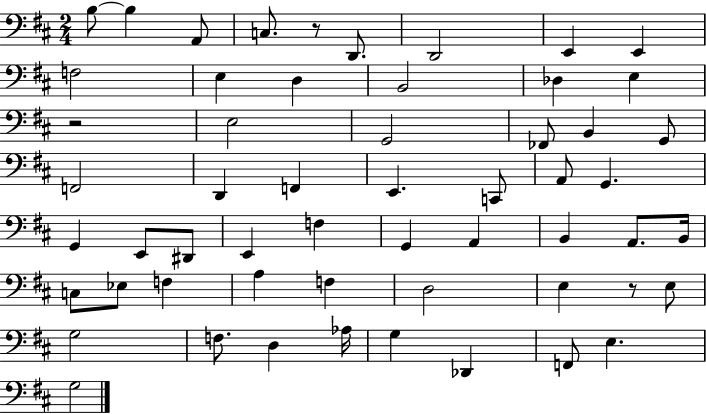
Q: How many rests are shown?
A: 3